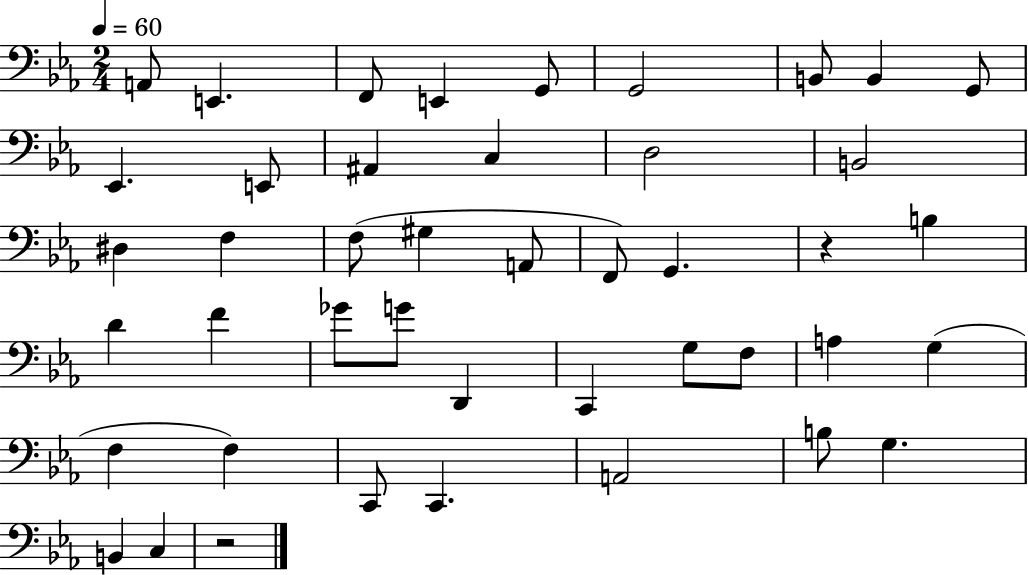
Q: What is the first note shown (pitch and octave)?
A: A2